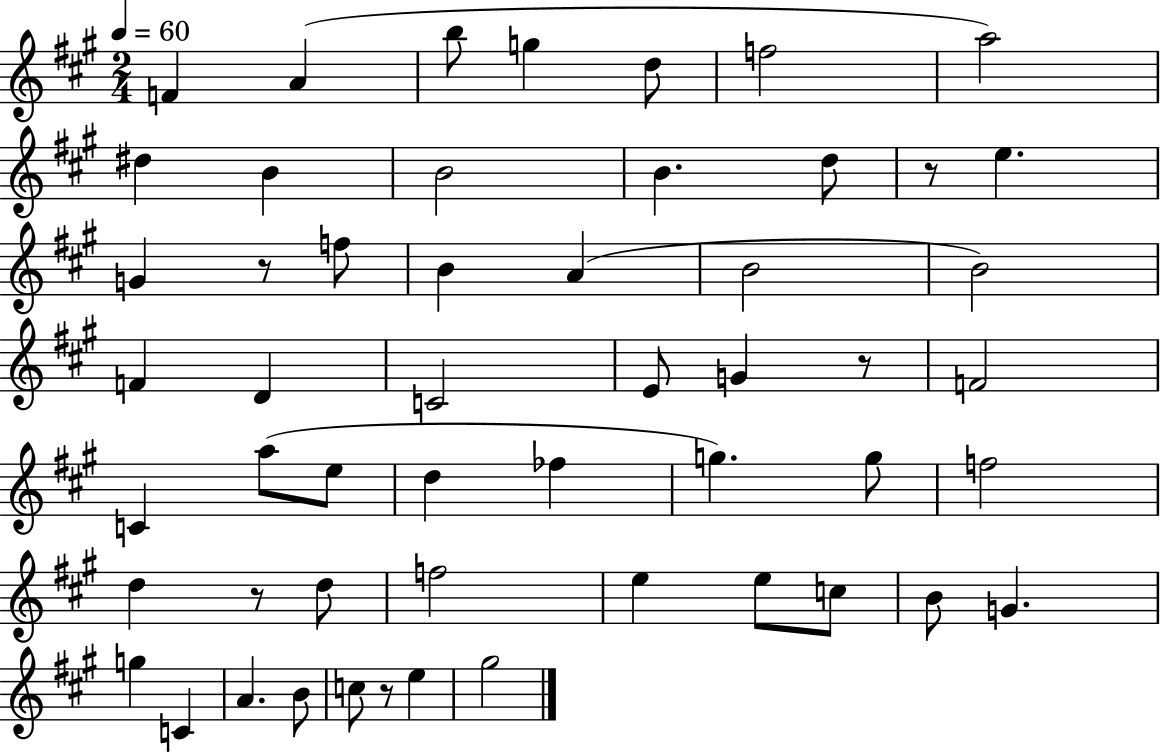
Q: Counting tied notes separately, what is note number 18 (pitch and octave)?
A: B4